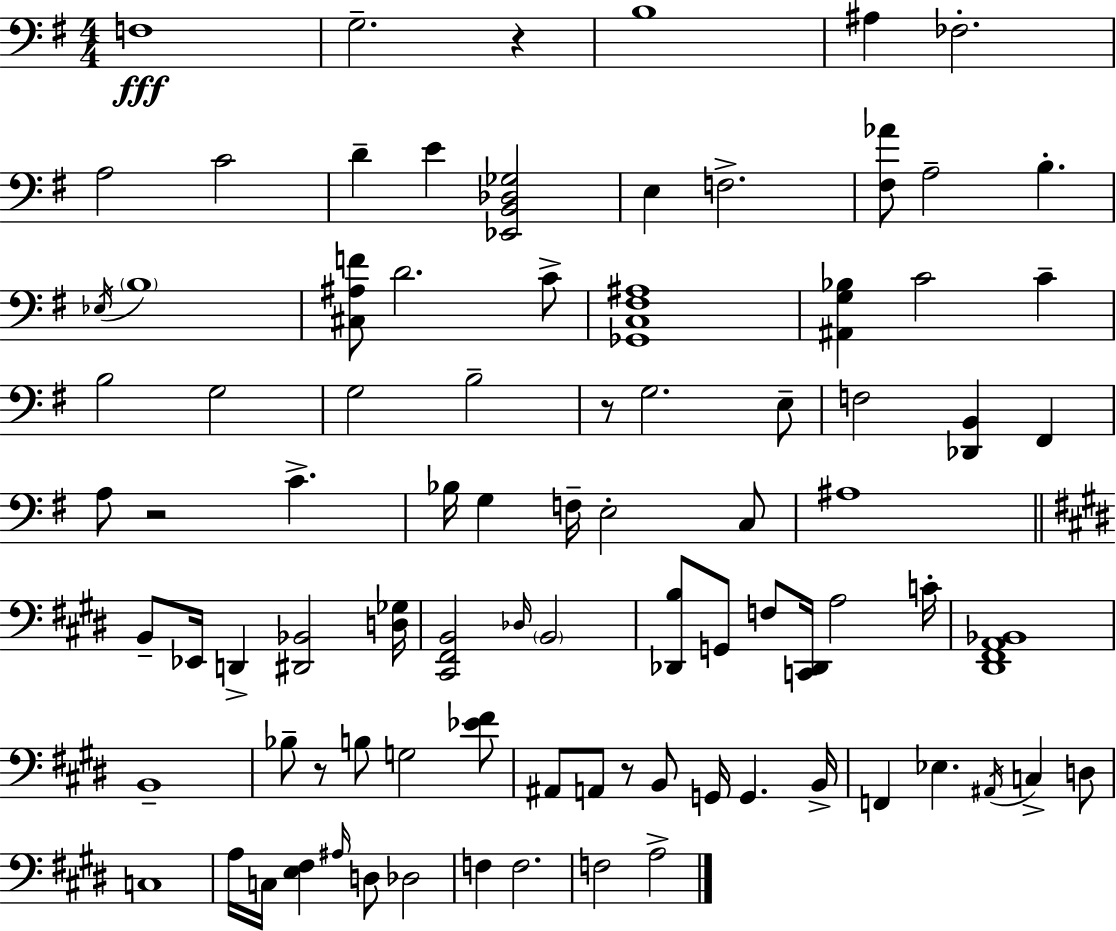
F3/w G3/h. R/q B3/w A#3/q Fb3/h. A3/h C4/h D4/q E4/q [Eb2,B2,Db3,Gb3]/h E3/q F3/h. [F#3,Ab4]/e A3/h B3/q. {Eb3/s} B3/w [C#3,A#3,F4]/e D4/h. C4/e [Gb2,C3,F#3,A#3]/w [A#2,G3,Bb3]/q C4/h C4/q B3/h G3/h G3/h B3/h R/e G3/h. E3/e F3/h [Db2,B2]/q F#2/q A3/e R/h C4/q. Bb3/s G3/q F3/s E3/h C3/e A#3/w B2/e Eb2/s D2/q [D#2,Bb2]/h [D3,Gb3]/s [C#2,F#2,B2]/h {Db3/s} B2/h [Db2,B3]/e G2/e F3/e [C2,Db2]/s A3/h C4/s [D#2,F#2,A2,Bb2]/w B2/w Bb3/e R/e B3/e G3/h [Eb4,F#4]/e A#2/e A2/e R/e B2/e G2/s G2/q. B2/s F2/q Eb3/q. {A#2/s} C3/q D3/e C3/w A3/s C3/s [E3,F#3]/q {A#3/s} D3/e Db3/h F3/q F3/h. F3/h A3/h